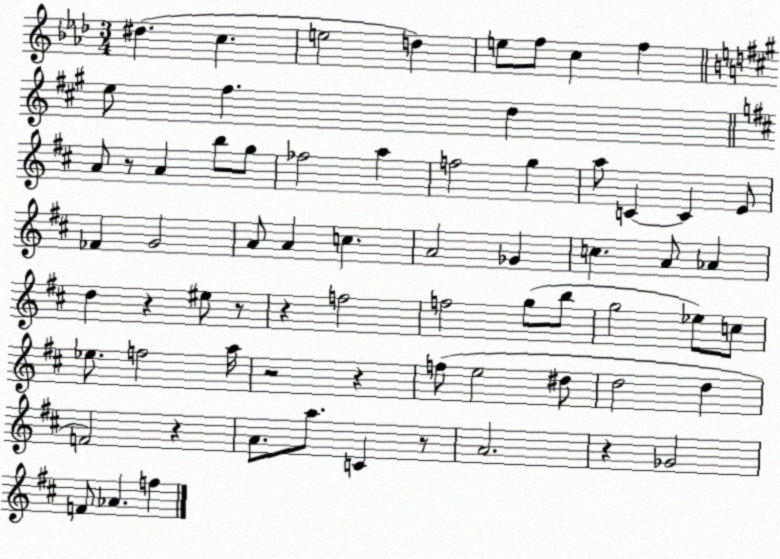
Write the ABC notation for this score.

X:1
T:
M:3/4
L:1/8
K:Ab
(^d3 c3 | =e4 =d2) | =e f c2 f2 ||
K:A
e f3 d2 ||
K:Bm
A z A2 b g | _f4 a2 | =f4 g2 | a =C2- =C2 E |
_F2 G4 | A A2 =c3 | A4 _G2 | =c3 A _A2 |
d2 z2 ^e z | z2 =f4 | =f4 (g b | g4 _e) =c |
_e3/2 =f4 a/2 | z4 z2 | (=f e4 ^d | d4 d2 |
=F4) z2 | A3/2 a3/2 =C2 z | A6 | z2 _G4 |
=F _A3 =f2 |]